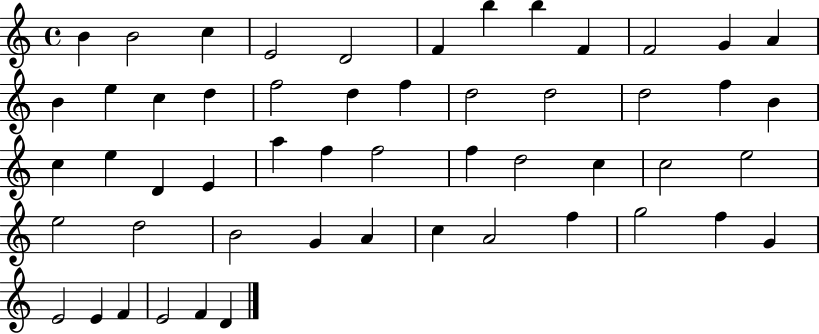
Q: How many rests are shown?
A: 0